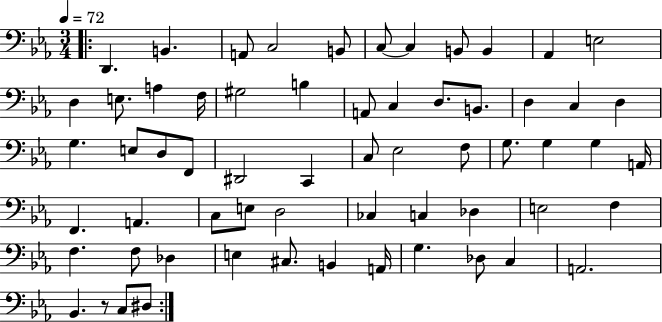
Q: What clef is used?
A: bass